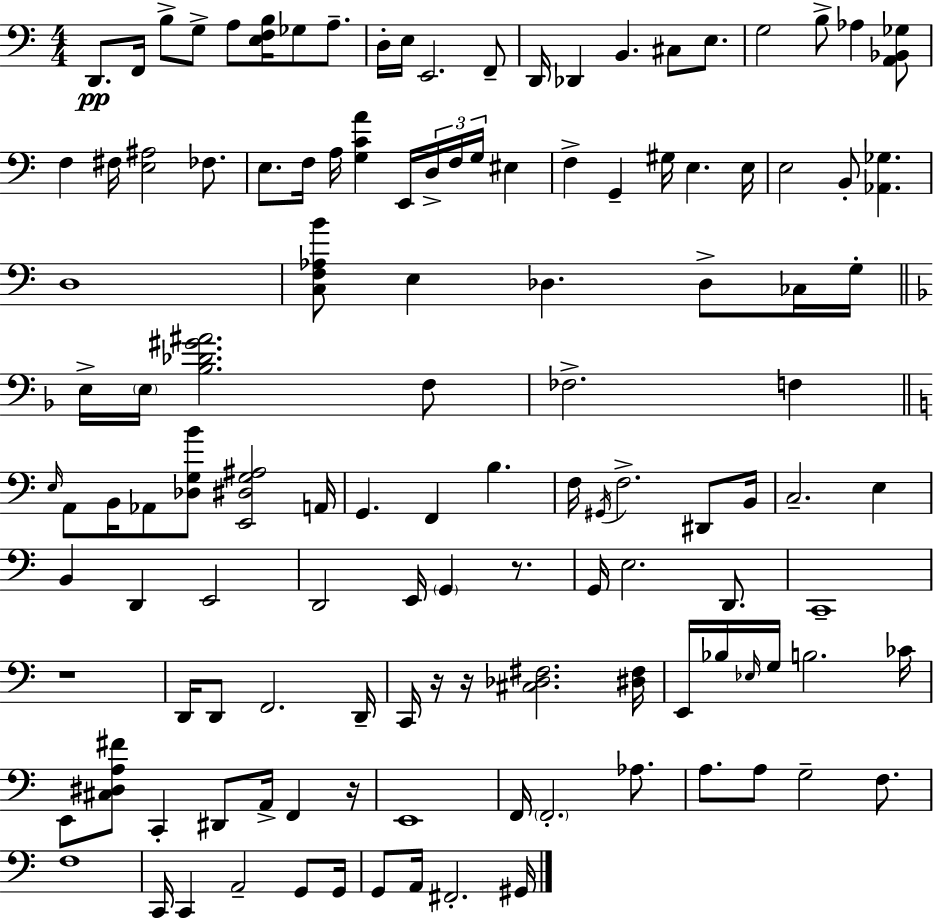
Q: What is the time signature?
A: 4/4